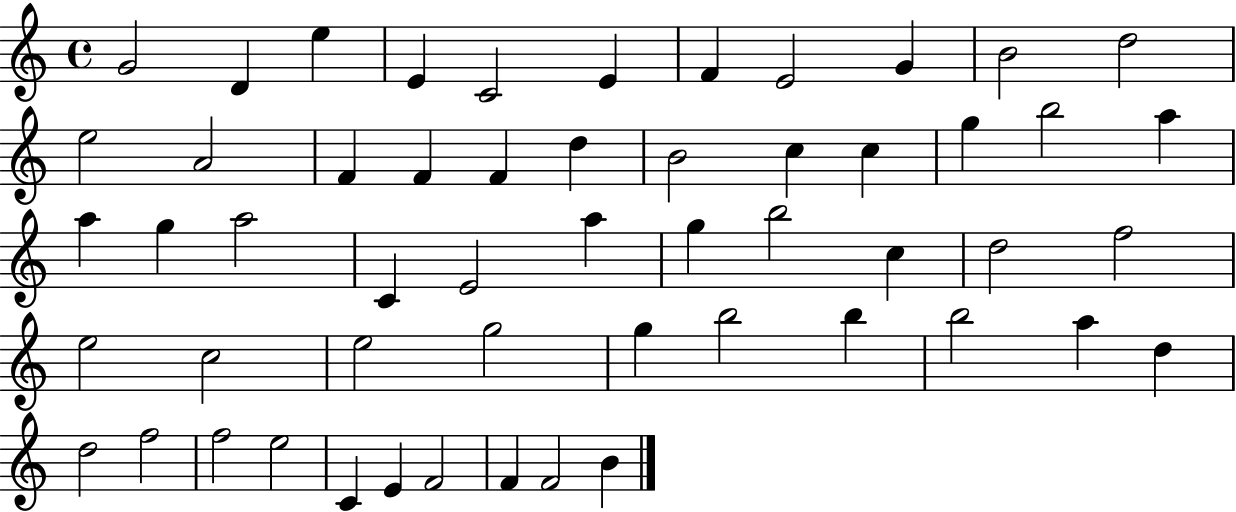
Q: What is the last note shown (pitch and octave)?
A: B4